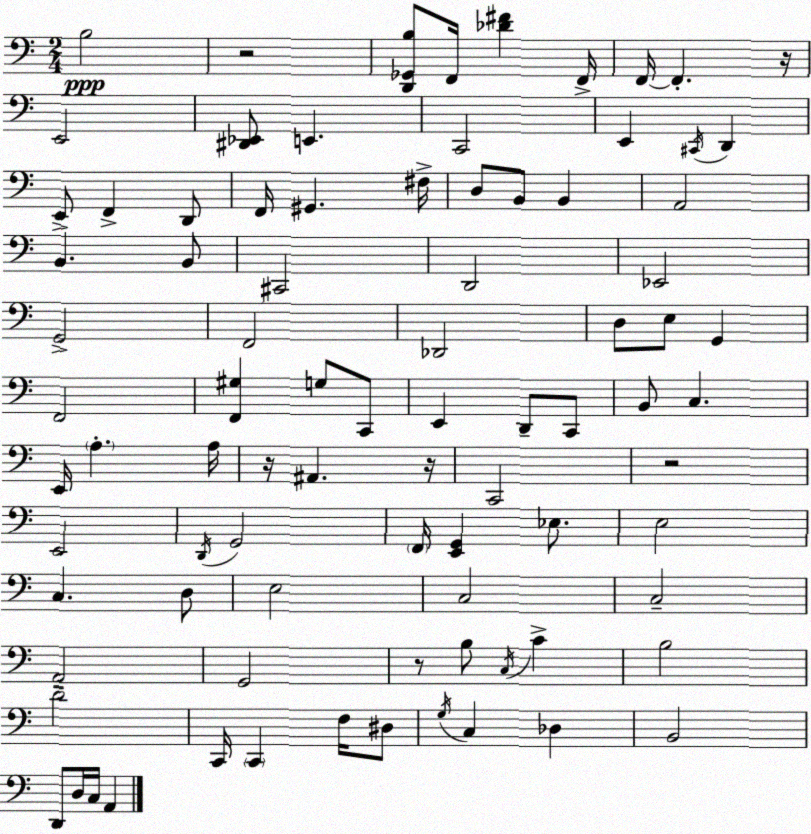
X:1
T:
M:2/4
L:1/8
K:Am clef=bass
!ppp!B,4 | z4 | [D,,_G,,B,] F,,/2 [_D^F]2 !accent!=F,,/2 | F,,/2- .F,,3 z/2 |
E,,4 | [^D,,_E,,] =E,,3 | C,,4 | E,,2 {/^C,,/2} D,,2 |
!accent!E,, !accent!F,,2 D,, | F,,/2 ^G,,3 !accent!^F,/2 | D, B,, B,,2 | A,,4 |
B,,3 B,, | ^C,,4 | D,,4 | _E,,4 |
!accent!G,,4 | F,,4 | _D,,4 | D, E, G,,2 |
F,,4 | [F,,^G,]2 =G, C,, | E,,2 !tenuto!D,, C,, | B,, C,3 |
E,,/2 .A,3 A,/2 | z/2 ^A,,3 z/2 | C,,4 | z4 |
E,,4 | {/D,,/2} G,,4 | F,,/2 [E,,G,,]2 _E,3/2 | E,4 |
C,3 D, | E,4 | C,4 | !tenuto!C,4 |
!tenuto!A,,4 | G,,4 | z B, {/C,/2} !accent!C2 | B,4 |
!tenuto!D4 | C,,/2 C,,2 F,/2 ^D, | {/G,/2} C,2 _D,2 | B,,4 |
D,, D,/2 C,/2 A,,2 |]